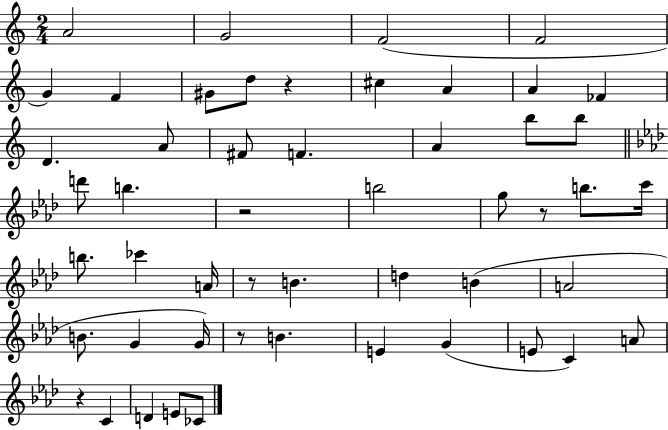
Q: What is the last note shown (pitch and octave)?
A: Cb4